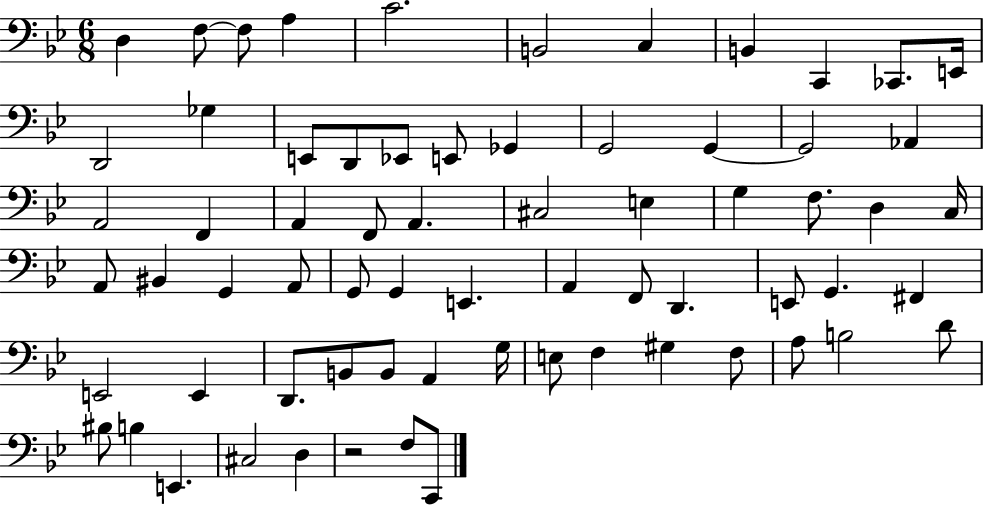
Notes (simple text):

D3/q F3/e F3/e A3/q C4/h. B2/h C3/q B2/q C2/q Cb2/e. E2/s D2/h Gb3/q E2/e D2/e Eb2/e E2/e Gb2/q G2/h G2/q G2/h Ab2/q A2/h F2/q A2/q F2/e A2/q. C#3/h E3/q G3/q F3/e. D3/q C3/s A2/e B#2/q G2/q A2/e G2/e G2/q E2/q. A2/q F2/e D2/q. E2/e G2/q. F#2/q E2/h E2/q D2/e. B2/e B2/e A2/q G3/s E3/e F3/q G#3/q F3/e A3/e B3/h D4/e B#3/e B3/q E2/q. C#3/h D3/q R/h F3/e C2/e